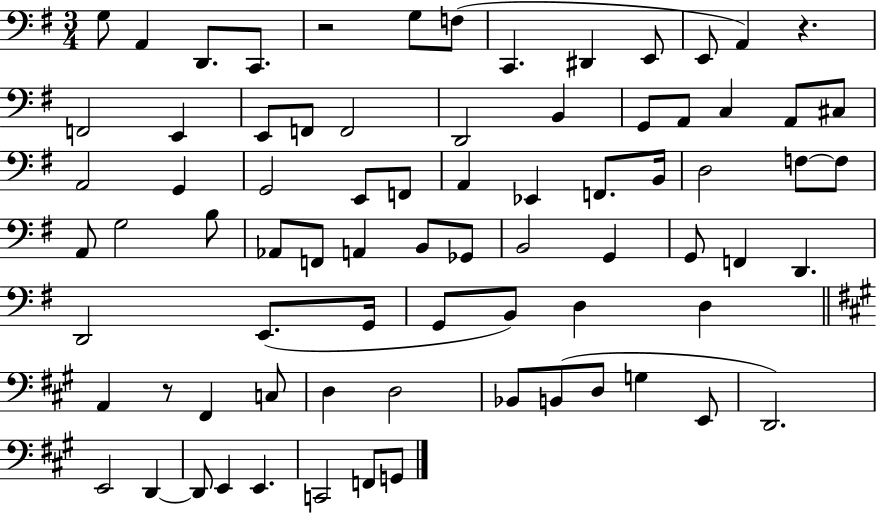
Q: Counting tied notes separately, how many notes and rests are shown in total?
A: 77